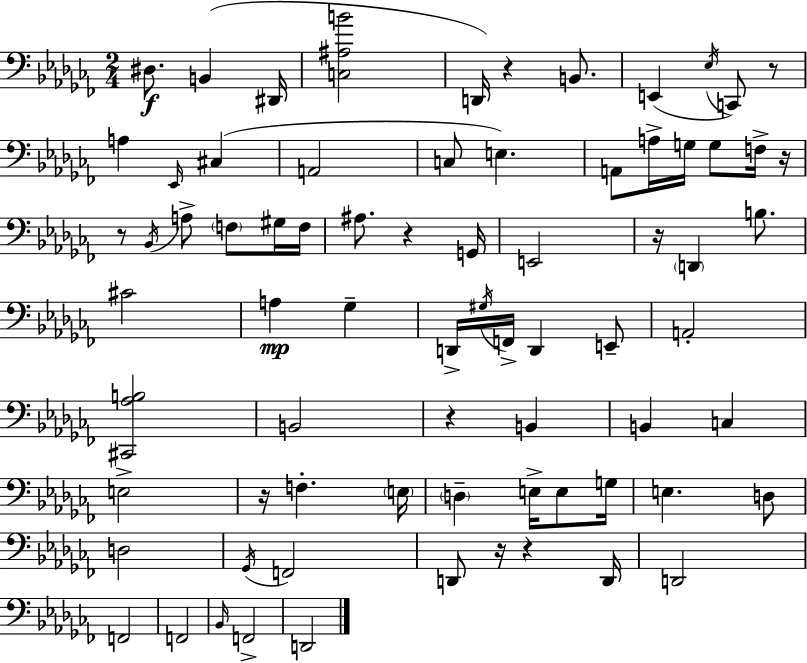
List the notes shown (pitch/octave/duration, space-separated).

D#3/e. B2/q D#2/s [C3,A#3,B4]/h D2/s R/q B2/e. E2/q {Eb3/s} C2/e R/e A3/q {Eb2/s} C#3/q A2/h C3/e E3/q. A2/e A3/s G3/s G3/e F3/s R/s R/e {Bb2/s} A3/e F3/e G#3/s F3/s A#3/e. R/q G2/s E2/h R/s D2/q B3/e. C#4/h A3/q Gb3/q D2/s {G#3/s} F2/s D2/q E2/e A2/h [C#2,Ab3,B3]/h B2/h R/q B2/q B2/q C3/q E3/h R/s F3/q. E3/s D3/q E3/s E3/e G3/s E3/q. D3/e D3/h {Gb2/s} F2/h D2/e R/s R/q D2/s D2/h F2/h F2/h {Bb2/s} F2/h D2/h